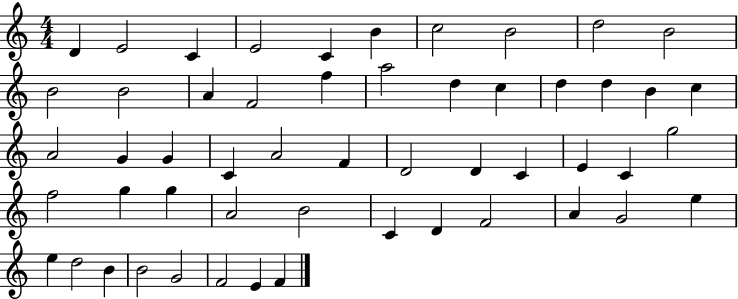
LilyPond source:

{
  \clef treble
  \numericTimeSignature
  \time 4/4
  \key c \major
  d'4 e'2 c'4 | e'2 c'4 b'4 | c''2 b'2 | d''2 b'2 | \break b'2 b'2 | a'4 f'2 f''4 | a''2 d''4 c''4 | d''4 d''4 b'4 c''4 | \break a'2 g'4 g'4 | c'4 a'2 f'4 | d'2 d'4 c'4 | e'4 c'4 g''2 | \break f''2 g''4 g''4 | a'2 b'2 | c'4 d'4 f'2 | a'4 g'2 e''4 | \break e''4 d''2 b'4 | b'2 g'2 | f'2 e'4 f'4 | \bar "|."
}